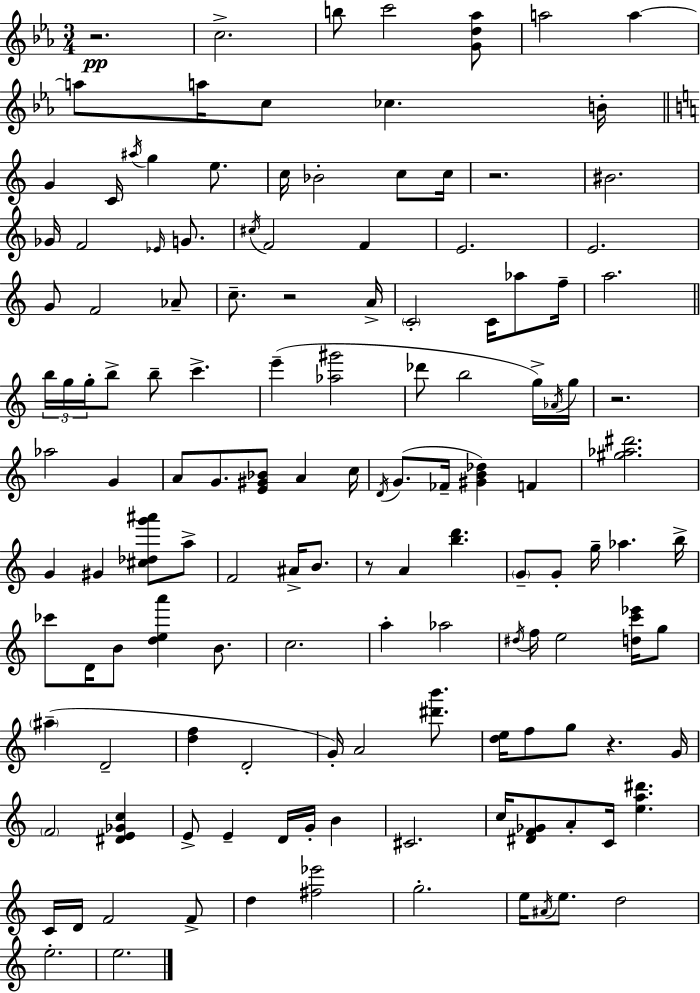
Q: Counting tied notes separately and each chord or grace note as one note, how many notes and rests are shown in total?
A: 136